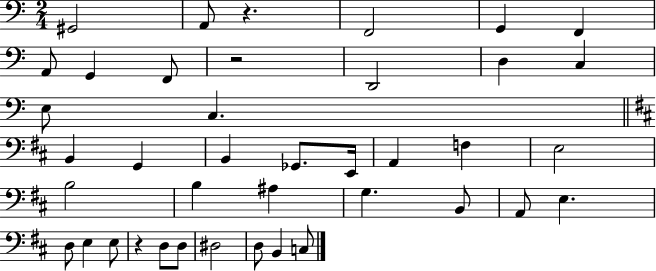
G#2/h A2/e R/q. F2/h G2/q F2/q A2/e G2/q F2/e R/h D2/h D3/q C3/q E3/e C3/q. B2/q G2/q B2/q Gb2/e. E2/s A2/q F3/q E3/h B3/h B3/q A#3/q G3/q. B2/e A2/e E3/q. D3/e E3/q E3/e R/q D3/e D3/e D#3/h D3/e B2/q C3/e